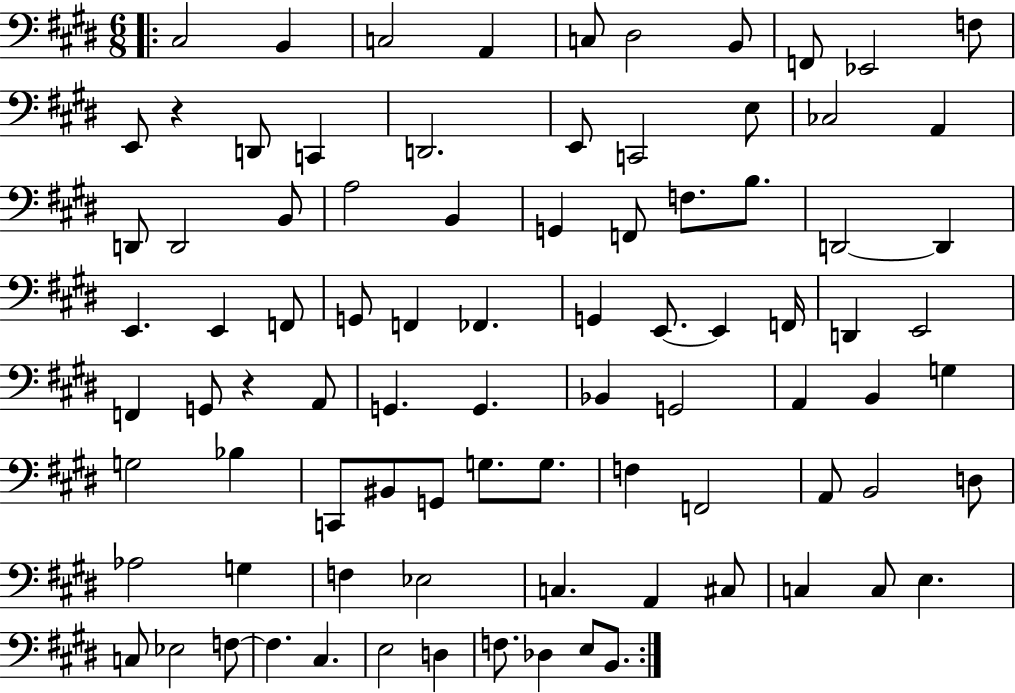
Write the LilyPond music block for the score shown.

{
  \clef bass
  \numericTimeSignature
  \time 6/8
  \key e \major
  \repeat volta 2 { \bar ".|:" cis2 b,4 | c2 a,4 | c8 dis2 b,8 | f,8 ees,2 f8 | \break e,8 r4 d,8 c,4 | d,2. | e,8 c,2 e8 | ces2 a,4 | \break d,8 d,2 b,8 | a2 b,4 | g,4 f,8 f8. b8. | d,2~ d,4 | \break e,4. e,4 f,8 | g,8 f,4 fes,4. | g,4 e,8.~ e,4 f,16 | d,4 e,2 | \break f,4 g,8 r4 a,8 | g,4. g,4. | bes,4 g,2 | a,4 b,4 g4 | \break g2 bes4 | c,8 bis,8 g,8 g8. g8. | f4 f,2 | a,8 b,2 d8 | \break aes2 g4 | f4 ees2 | c4. a,4 cis8 | c4 c8 e4. | \break c8 ees2 f8~ | f4. cis4. | e2 d4 | f8. des4 e8 b,8. | \break }
}